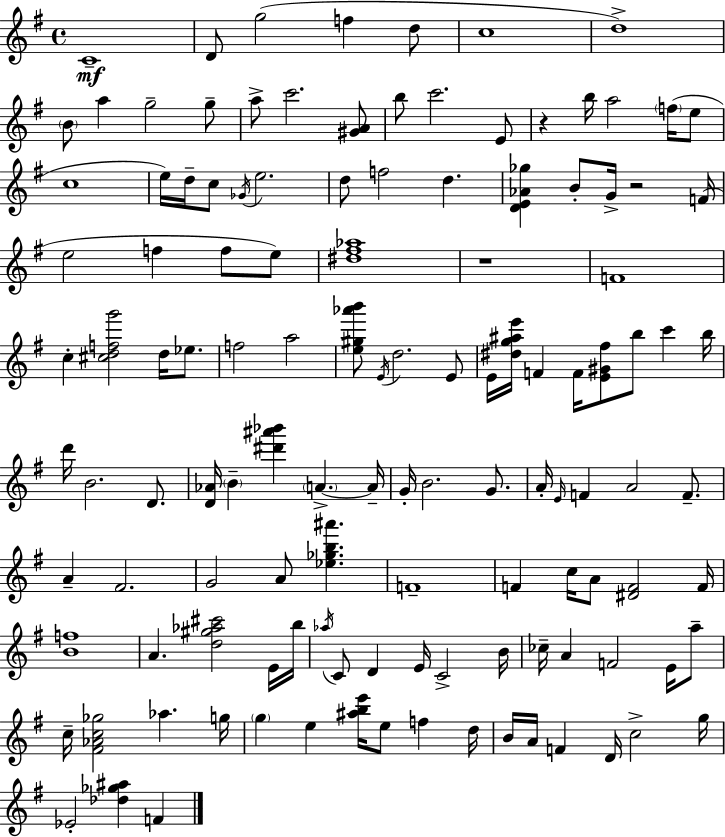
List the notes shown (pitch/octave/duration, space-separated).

C4/w D4/e G5/h F5/q D5/e C5/w D5/w B4/e A5/q G5/h G5/e A5/e C6/h. [G#4,A4]/e B5/e C6/h. E4/e R/q B5/s A5/h F5/s E5/e C5/w E5/s D5/s C5/e {Gb4/s} E5/h. D5/e F5/h D5/q. [D4,E4,Ab4,Gb5]/q B4/e G4/s R/h F4/s E5/h F5/q F5/e E5/e [D#5,F#5,Ab5]/w R/w F4/w C5/q [C#5,D5,F5,G6]/h D5/s Eb5/e. F5/h A5/h [E5,G#5,Ab6,B6]/e {E4/s} D5/h. E4/e E4/s [D#5,G5,A#5,E6]/s F4/q F4/s [E4,G#4,F#5]/e B5/e C6/q B5/s D6/s B4/h. D4/e. [D4,Ab4]/s B4/q [D#6,A#6,Bb6]/q A4/q. A4/s G4/s B4/h. G4/e. A4/s {E4/s} F4/q A4/h F4/e. A4/q F#4/h. G4/h A4/e [Eb5,Gb5,B5,A#6]/q. F4/w F4/q C5/s A4/e [D#4,F4]/h F4/s [B4,F5]/w A4/q. [D5,G#5,Ab5,C#6]/h E4/s B5/s {Ab5/s} C4/e D4/q E4/s C4/h B4/s Cb5/s A4/q F4/h E4/s A5/e C5/s [F#4,Ab4,C5,Gb5]/h Ab5/q. G5/s G5/q E5/q [A#5,B5,E6]/s E5/e F5/q D5/s B4/s A4/s F4/q D4/s C5/h G5/s Eb4/h [Db5,Gb5,A#5]/q F4/q